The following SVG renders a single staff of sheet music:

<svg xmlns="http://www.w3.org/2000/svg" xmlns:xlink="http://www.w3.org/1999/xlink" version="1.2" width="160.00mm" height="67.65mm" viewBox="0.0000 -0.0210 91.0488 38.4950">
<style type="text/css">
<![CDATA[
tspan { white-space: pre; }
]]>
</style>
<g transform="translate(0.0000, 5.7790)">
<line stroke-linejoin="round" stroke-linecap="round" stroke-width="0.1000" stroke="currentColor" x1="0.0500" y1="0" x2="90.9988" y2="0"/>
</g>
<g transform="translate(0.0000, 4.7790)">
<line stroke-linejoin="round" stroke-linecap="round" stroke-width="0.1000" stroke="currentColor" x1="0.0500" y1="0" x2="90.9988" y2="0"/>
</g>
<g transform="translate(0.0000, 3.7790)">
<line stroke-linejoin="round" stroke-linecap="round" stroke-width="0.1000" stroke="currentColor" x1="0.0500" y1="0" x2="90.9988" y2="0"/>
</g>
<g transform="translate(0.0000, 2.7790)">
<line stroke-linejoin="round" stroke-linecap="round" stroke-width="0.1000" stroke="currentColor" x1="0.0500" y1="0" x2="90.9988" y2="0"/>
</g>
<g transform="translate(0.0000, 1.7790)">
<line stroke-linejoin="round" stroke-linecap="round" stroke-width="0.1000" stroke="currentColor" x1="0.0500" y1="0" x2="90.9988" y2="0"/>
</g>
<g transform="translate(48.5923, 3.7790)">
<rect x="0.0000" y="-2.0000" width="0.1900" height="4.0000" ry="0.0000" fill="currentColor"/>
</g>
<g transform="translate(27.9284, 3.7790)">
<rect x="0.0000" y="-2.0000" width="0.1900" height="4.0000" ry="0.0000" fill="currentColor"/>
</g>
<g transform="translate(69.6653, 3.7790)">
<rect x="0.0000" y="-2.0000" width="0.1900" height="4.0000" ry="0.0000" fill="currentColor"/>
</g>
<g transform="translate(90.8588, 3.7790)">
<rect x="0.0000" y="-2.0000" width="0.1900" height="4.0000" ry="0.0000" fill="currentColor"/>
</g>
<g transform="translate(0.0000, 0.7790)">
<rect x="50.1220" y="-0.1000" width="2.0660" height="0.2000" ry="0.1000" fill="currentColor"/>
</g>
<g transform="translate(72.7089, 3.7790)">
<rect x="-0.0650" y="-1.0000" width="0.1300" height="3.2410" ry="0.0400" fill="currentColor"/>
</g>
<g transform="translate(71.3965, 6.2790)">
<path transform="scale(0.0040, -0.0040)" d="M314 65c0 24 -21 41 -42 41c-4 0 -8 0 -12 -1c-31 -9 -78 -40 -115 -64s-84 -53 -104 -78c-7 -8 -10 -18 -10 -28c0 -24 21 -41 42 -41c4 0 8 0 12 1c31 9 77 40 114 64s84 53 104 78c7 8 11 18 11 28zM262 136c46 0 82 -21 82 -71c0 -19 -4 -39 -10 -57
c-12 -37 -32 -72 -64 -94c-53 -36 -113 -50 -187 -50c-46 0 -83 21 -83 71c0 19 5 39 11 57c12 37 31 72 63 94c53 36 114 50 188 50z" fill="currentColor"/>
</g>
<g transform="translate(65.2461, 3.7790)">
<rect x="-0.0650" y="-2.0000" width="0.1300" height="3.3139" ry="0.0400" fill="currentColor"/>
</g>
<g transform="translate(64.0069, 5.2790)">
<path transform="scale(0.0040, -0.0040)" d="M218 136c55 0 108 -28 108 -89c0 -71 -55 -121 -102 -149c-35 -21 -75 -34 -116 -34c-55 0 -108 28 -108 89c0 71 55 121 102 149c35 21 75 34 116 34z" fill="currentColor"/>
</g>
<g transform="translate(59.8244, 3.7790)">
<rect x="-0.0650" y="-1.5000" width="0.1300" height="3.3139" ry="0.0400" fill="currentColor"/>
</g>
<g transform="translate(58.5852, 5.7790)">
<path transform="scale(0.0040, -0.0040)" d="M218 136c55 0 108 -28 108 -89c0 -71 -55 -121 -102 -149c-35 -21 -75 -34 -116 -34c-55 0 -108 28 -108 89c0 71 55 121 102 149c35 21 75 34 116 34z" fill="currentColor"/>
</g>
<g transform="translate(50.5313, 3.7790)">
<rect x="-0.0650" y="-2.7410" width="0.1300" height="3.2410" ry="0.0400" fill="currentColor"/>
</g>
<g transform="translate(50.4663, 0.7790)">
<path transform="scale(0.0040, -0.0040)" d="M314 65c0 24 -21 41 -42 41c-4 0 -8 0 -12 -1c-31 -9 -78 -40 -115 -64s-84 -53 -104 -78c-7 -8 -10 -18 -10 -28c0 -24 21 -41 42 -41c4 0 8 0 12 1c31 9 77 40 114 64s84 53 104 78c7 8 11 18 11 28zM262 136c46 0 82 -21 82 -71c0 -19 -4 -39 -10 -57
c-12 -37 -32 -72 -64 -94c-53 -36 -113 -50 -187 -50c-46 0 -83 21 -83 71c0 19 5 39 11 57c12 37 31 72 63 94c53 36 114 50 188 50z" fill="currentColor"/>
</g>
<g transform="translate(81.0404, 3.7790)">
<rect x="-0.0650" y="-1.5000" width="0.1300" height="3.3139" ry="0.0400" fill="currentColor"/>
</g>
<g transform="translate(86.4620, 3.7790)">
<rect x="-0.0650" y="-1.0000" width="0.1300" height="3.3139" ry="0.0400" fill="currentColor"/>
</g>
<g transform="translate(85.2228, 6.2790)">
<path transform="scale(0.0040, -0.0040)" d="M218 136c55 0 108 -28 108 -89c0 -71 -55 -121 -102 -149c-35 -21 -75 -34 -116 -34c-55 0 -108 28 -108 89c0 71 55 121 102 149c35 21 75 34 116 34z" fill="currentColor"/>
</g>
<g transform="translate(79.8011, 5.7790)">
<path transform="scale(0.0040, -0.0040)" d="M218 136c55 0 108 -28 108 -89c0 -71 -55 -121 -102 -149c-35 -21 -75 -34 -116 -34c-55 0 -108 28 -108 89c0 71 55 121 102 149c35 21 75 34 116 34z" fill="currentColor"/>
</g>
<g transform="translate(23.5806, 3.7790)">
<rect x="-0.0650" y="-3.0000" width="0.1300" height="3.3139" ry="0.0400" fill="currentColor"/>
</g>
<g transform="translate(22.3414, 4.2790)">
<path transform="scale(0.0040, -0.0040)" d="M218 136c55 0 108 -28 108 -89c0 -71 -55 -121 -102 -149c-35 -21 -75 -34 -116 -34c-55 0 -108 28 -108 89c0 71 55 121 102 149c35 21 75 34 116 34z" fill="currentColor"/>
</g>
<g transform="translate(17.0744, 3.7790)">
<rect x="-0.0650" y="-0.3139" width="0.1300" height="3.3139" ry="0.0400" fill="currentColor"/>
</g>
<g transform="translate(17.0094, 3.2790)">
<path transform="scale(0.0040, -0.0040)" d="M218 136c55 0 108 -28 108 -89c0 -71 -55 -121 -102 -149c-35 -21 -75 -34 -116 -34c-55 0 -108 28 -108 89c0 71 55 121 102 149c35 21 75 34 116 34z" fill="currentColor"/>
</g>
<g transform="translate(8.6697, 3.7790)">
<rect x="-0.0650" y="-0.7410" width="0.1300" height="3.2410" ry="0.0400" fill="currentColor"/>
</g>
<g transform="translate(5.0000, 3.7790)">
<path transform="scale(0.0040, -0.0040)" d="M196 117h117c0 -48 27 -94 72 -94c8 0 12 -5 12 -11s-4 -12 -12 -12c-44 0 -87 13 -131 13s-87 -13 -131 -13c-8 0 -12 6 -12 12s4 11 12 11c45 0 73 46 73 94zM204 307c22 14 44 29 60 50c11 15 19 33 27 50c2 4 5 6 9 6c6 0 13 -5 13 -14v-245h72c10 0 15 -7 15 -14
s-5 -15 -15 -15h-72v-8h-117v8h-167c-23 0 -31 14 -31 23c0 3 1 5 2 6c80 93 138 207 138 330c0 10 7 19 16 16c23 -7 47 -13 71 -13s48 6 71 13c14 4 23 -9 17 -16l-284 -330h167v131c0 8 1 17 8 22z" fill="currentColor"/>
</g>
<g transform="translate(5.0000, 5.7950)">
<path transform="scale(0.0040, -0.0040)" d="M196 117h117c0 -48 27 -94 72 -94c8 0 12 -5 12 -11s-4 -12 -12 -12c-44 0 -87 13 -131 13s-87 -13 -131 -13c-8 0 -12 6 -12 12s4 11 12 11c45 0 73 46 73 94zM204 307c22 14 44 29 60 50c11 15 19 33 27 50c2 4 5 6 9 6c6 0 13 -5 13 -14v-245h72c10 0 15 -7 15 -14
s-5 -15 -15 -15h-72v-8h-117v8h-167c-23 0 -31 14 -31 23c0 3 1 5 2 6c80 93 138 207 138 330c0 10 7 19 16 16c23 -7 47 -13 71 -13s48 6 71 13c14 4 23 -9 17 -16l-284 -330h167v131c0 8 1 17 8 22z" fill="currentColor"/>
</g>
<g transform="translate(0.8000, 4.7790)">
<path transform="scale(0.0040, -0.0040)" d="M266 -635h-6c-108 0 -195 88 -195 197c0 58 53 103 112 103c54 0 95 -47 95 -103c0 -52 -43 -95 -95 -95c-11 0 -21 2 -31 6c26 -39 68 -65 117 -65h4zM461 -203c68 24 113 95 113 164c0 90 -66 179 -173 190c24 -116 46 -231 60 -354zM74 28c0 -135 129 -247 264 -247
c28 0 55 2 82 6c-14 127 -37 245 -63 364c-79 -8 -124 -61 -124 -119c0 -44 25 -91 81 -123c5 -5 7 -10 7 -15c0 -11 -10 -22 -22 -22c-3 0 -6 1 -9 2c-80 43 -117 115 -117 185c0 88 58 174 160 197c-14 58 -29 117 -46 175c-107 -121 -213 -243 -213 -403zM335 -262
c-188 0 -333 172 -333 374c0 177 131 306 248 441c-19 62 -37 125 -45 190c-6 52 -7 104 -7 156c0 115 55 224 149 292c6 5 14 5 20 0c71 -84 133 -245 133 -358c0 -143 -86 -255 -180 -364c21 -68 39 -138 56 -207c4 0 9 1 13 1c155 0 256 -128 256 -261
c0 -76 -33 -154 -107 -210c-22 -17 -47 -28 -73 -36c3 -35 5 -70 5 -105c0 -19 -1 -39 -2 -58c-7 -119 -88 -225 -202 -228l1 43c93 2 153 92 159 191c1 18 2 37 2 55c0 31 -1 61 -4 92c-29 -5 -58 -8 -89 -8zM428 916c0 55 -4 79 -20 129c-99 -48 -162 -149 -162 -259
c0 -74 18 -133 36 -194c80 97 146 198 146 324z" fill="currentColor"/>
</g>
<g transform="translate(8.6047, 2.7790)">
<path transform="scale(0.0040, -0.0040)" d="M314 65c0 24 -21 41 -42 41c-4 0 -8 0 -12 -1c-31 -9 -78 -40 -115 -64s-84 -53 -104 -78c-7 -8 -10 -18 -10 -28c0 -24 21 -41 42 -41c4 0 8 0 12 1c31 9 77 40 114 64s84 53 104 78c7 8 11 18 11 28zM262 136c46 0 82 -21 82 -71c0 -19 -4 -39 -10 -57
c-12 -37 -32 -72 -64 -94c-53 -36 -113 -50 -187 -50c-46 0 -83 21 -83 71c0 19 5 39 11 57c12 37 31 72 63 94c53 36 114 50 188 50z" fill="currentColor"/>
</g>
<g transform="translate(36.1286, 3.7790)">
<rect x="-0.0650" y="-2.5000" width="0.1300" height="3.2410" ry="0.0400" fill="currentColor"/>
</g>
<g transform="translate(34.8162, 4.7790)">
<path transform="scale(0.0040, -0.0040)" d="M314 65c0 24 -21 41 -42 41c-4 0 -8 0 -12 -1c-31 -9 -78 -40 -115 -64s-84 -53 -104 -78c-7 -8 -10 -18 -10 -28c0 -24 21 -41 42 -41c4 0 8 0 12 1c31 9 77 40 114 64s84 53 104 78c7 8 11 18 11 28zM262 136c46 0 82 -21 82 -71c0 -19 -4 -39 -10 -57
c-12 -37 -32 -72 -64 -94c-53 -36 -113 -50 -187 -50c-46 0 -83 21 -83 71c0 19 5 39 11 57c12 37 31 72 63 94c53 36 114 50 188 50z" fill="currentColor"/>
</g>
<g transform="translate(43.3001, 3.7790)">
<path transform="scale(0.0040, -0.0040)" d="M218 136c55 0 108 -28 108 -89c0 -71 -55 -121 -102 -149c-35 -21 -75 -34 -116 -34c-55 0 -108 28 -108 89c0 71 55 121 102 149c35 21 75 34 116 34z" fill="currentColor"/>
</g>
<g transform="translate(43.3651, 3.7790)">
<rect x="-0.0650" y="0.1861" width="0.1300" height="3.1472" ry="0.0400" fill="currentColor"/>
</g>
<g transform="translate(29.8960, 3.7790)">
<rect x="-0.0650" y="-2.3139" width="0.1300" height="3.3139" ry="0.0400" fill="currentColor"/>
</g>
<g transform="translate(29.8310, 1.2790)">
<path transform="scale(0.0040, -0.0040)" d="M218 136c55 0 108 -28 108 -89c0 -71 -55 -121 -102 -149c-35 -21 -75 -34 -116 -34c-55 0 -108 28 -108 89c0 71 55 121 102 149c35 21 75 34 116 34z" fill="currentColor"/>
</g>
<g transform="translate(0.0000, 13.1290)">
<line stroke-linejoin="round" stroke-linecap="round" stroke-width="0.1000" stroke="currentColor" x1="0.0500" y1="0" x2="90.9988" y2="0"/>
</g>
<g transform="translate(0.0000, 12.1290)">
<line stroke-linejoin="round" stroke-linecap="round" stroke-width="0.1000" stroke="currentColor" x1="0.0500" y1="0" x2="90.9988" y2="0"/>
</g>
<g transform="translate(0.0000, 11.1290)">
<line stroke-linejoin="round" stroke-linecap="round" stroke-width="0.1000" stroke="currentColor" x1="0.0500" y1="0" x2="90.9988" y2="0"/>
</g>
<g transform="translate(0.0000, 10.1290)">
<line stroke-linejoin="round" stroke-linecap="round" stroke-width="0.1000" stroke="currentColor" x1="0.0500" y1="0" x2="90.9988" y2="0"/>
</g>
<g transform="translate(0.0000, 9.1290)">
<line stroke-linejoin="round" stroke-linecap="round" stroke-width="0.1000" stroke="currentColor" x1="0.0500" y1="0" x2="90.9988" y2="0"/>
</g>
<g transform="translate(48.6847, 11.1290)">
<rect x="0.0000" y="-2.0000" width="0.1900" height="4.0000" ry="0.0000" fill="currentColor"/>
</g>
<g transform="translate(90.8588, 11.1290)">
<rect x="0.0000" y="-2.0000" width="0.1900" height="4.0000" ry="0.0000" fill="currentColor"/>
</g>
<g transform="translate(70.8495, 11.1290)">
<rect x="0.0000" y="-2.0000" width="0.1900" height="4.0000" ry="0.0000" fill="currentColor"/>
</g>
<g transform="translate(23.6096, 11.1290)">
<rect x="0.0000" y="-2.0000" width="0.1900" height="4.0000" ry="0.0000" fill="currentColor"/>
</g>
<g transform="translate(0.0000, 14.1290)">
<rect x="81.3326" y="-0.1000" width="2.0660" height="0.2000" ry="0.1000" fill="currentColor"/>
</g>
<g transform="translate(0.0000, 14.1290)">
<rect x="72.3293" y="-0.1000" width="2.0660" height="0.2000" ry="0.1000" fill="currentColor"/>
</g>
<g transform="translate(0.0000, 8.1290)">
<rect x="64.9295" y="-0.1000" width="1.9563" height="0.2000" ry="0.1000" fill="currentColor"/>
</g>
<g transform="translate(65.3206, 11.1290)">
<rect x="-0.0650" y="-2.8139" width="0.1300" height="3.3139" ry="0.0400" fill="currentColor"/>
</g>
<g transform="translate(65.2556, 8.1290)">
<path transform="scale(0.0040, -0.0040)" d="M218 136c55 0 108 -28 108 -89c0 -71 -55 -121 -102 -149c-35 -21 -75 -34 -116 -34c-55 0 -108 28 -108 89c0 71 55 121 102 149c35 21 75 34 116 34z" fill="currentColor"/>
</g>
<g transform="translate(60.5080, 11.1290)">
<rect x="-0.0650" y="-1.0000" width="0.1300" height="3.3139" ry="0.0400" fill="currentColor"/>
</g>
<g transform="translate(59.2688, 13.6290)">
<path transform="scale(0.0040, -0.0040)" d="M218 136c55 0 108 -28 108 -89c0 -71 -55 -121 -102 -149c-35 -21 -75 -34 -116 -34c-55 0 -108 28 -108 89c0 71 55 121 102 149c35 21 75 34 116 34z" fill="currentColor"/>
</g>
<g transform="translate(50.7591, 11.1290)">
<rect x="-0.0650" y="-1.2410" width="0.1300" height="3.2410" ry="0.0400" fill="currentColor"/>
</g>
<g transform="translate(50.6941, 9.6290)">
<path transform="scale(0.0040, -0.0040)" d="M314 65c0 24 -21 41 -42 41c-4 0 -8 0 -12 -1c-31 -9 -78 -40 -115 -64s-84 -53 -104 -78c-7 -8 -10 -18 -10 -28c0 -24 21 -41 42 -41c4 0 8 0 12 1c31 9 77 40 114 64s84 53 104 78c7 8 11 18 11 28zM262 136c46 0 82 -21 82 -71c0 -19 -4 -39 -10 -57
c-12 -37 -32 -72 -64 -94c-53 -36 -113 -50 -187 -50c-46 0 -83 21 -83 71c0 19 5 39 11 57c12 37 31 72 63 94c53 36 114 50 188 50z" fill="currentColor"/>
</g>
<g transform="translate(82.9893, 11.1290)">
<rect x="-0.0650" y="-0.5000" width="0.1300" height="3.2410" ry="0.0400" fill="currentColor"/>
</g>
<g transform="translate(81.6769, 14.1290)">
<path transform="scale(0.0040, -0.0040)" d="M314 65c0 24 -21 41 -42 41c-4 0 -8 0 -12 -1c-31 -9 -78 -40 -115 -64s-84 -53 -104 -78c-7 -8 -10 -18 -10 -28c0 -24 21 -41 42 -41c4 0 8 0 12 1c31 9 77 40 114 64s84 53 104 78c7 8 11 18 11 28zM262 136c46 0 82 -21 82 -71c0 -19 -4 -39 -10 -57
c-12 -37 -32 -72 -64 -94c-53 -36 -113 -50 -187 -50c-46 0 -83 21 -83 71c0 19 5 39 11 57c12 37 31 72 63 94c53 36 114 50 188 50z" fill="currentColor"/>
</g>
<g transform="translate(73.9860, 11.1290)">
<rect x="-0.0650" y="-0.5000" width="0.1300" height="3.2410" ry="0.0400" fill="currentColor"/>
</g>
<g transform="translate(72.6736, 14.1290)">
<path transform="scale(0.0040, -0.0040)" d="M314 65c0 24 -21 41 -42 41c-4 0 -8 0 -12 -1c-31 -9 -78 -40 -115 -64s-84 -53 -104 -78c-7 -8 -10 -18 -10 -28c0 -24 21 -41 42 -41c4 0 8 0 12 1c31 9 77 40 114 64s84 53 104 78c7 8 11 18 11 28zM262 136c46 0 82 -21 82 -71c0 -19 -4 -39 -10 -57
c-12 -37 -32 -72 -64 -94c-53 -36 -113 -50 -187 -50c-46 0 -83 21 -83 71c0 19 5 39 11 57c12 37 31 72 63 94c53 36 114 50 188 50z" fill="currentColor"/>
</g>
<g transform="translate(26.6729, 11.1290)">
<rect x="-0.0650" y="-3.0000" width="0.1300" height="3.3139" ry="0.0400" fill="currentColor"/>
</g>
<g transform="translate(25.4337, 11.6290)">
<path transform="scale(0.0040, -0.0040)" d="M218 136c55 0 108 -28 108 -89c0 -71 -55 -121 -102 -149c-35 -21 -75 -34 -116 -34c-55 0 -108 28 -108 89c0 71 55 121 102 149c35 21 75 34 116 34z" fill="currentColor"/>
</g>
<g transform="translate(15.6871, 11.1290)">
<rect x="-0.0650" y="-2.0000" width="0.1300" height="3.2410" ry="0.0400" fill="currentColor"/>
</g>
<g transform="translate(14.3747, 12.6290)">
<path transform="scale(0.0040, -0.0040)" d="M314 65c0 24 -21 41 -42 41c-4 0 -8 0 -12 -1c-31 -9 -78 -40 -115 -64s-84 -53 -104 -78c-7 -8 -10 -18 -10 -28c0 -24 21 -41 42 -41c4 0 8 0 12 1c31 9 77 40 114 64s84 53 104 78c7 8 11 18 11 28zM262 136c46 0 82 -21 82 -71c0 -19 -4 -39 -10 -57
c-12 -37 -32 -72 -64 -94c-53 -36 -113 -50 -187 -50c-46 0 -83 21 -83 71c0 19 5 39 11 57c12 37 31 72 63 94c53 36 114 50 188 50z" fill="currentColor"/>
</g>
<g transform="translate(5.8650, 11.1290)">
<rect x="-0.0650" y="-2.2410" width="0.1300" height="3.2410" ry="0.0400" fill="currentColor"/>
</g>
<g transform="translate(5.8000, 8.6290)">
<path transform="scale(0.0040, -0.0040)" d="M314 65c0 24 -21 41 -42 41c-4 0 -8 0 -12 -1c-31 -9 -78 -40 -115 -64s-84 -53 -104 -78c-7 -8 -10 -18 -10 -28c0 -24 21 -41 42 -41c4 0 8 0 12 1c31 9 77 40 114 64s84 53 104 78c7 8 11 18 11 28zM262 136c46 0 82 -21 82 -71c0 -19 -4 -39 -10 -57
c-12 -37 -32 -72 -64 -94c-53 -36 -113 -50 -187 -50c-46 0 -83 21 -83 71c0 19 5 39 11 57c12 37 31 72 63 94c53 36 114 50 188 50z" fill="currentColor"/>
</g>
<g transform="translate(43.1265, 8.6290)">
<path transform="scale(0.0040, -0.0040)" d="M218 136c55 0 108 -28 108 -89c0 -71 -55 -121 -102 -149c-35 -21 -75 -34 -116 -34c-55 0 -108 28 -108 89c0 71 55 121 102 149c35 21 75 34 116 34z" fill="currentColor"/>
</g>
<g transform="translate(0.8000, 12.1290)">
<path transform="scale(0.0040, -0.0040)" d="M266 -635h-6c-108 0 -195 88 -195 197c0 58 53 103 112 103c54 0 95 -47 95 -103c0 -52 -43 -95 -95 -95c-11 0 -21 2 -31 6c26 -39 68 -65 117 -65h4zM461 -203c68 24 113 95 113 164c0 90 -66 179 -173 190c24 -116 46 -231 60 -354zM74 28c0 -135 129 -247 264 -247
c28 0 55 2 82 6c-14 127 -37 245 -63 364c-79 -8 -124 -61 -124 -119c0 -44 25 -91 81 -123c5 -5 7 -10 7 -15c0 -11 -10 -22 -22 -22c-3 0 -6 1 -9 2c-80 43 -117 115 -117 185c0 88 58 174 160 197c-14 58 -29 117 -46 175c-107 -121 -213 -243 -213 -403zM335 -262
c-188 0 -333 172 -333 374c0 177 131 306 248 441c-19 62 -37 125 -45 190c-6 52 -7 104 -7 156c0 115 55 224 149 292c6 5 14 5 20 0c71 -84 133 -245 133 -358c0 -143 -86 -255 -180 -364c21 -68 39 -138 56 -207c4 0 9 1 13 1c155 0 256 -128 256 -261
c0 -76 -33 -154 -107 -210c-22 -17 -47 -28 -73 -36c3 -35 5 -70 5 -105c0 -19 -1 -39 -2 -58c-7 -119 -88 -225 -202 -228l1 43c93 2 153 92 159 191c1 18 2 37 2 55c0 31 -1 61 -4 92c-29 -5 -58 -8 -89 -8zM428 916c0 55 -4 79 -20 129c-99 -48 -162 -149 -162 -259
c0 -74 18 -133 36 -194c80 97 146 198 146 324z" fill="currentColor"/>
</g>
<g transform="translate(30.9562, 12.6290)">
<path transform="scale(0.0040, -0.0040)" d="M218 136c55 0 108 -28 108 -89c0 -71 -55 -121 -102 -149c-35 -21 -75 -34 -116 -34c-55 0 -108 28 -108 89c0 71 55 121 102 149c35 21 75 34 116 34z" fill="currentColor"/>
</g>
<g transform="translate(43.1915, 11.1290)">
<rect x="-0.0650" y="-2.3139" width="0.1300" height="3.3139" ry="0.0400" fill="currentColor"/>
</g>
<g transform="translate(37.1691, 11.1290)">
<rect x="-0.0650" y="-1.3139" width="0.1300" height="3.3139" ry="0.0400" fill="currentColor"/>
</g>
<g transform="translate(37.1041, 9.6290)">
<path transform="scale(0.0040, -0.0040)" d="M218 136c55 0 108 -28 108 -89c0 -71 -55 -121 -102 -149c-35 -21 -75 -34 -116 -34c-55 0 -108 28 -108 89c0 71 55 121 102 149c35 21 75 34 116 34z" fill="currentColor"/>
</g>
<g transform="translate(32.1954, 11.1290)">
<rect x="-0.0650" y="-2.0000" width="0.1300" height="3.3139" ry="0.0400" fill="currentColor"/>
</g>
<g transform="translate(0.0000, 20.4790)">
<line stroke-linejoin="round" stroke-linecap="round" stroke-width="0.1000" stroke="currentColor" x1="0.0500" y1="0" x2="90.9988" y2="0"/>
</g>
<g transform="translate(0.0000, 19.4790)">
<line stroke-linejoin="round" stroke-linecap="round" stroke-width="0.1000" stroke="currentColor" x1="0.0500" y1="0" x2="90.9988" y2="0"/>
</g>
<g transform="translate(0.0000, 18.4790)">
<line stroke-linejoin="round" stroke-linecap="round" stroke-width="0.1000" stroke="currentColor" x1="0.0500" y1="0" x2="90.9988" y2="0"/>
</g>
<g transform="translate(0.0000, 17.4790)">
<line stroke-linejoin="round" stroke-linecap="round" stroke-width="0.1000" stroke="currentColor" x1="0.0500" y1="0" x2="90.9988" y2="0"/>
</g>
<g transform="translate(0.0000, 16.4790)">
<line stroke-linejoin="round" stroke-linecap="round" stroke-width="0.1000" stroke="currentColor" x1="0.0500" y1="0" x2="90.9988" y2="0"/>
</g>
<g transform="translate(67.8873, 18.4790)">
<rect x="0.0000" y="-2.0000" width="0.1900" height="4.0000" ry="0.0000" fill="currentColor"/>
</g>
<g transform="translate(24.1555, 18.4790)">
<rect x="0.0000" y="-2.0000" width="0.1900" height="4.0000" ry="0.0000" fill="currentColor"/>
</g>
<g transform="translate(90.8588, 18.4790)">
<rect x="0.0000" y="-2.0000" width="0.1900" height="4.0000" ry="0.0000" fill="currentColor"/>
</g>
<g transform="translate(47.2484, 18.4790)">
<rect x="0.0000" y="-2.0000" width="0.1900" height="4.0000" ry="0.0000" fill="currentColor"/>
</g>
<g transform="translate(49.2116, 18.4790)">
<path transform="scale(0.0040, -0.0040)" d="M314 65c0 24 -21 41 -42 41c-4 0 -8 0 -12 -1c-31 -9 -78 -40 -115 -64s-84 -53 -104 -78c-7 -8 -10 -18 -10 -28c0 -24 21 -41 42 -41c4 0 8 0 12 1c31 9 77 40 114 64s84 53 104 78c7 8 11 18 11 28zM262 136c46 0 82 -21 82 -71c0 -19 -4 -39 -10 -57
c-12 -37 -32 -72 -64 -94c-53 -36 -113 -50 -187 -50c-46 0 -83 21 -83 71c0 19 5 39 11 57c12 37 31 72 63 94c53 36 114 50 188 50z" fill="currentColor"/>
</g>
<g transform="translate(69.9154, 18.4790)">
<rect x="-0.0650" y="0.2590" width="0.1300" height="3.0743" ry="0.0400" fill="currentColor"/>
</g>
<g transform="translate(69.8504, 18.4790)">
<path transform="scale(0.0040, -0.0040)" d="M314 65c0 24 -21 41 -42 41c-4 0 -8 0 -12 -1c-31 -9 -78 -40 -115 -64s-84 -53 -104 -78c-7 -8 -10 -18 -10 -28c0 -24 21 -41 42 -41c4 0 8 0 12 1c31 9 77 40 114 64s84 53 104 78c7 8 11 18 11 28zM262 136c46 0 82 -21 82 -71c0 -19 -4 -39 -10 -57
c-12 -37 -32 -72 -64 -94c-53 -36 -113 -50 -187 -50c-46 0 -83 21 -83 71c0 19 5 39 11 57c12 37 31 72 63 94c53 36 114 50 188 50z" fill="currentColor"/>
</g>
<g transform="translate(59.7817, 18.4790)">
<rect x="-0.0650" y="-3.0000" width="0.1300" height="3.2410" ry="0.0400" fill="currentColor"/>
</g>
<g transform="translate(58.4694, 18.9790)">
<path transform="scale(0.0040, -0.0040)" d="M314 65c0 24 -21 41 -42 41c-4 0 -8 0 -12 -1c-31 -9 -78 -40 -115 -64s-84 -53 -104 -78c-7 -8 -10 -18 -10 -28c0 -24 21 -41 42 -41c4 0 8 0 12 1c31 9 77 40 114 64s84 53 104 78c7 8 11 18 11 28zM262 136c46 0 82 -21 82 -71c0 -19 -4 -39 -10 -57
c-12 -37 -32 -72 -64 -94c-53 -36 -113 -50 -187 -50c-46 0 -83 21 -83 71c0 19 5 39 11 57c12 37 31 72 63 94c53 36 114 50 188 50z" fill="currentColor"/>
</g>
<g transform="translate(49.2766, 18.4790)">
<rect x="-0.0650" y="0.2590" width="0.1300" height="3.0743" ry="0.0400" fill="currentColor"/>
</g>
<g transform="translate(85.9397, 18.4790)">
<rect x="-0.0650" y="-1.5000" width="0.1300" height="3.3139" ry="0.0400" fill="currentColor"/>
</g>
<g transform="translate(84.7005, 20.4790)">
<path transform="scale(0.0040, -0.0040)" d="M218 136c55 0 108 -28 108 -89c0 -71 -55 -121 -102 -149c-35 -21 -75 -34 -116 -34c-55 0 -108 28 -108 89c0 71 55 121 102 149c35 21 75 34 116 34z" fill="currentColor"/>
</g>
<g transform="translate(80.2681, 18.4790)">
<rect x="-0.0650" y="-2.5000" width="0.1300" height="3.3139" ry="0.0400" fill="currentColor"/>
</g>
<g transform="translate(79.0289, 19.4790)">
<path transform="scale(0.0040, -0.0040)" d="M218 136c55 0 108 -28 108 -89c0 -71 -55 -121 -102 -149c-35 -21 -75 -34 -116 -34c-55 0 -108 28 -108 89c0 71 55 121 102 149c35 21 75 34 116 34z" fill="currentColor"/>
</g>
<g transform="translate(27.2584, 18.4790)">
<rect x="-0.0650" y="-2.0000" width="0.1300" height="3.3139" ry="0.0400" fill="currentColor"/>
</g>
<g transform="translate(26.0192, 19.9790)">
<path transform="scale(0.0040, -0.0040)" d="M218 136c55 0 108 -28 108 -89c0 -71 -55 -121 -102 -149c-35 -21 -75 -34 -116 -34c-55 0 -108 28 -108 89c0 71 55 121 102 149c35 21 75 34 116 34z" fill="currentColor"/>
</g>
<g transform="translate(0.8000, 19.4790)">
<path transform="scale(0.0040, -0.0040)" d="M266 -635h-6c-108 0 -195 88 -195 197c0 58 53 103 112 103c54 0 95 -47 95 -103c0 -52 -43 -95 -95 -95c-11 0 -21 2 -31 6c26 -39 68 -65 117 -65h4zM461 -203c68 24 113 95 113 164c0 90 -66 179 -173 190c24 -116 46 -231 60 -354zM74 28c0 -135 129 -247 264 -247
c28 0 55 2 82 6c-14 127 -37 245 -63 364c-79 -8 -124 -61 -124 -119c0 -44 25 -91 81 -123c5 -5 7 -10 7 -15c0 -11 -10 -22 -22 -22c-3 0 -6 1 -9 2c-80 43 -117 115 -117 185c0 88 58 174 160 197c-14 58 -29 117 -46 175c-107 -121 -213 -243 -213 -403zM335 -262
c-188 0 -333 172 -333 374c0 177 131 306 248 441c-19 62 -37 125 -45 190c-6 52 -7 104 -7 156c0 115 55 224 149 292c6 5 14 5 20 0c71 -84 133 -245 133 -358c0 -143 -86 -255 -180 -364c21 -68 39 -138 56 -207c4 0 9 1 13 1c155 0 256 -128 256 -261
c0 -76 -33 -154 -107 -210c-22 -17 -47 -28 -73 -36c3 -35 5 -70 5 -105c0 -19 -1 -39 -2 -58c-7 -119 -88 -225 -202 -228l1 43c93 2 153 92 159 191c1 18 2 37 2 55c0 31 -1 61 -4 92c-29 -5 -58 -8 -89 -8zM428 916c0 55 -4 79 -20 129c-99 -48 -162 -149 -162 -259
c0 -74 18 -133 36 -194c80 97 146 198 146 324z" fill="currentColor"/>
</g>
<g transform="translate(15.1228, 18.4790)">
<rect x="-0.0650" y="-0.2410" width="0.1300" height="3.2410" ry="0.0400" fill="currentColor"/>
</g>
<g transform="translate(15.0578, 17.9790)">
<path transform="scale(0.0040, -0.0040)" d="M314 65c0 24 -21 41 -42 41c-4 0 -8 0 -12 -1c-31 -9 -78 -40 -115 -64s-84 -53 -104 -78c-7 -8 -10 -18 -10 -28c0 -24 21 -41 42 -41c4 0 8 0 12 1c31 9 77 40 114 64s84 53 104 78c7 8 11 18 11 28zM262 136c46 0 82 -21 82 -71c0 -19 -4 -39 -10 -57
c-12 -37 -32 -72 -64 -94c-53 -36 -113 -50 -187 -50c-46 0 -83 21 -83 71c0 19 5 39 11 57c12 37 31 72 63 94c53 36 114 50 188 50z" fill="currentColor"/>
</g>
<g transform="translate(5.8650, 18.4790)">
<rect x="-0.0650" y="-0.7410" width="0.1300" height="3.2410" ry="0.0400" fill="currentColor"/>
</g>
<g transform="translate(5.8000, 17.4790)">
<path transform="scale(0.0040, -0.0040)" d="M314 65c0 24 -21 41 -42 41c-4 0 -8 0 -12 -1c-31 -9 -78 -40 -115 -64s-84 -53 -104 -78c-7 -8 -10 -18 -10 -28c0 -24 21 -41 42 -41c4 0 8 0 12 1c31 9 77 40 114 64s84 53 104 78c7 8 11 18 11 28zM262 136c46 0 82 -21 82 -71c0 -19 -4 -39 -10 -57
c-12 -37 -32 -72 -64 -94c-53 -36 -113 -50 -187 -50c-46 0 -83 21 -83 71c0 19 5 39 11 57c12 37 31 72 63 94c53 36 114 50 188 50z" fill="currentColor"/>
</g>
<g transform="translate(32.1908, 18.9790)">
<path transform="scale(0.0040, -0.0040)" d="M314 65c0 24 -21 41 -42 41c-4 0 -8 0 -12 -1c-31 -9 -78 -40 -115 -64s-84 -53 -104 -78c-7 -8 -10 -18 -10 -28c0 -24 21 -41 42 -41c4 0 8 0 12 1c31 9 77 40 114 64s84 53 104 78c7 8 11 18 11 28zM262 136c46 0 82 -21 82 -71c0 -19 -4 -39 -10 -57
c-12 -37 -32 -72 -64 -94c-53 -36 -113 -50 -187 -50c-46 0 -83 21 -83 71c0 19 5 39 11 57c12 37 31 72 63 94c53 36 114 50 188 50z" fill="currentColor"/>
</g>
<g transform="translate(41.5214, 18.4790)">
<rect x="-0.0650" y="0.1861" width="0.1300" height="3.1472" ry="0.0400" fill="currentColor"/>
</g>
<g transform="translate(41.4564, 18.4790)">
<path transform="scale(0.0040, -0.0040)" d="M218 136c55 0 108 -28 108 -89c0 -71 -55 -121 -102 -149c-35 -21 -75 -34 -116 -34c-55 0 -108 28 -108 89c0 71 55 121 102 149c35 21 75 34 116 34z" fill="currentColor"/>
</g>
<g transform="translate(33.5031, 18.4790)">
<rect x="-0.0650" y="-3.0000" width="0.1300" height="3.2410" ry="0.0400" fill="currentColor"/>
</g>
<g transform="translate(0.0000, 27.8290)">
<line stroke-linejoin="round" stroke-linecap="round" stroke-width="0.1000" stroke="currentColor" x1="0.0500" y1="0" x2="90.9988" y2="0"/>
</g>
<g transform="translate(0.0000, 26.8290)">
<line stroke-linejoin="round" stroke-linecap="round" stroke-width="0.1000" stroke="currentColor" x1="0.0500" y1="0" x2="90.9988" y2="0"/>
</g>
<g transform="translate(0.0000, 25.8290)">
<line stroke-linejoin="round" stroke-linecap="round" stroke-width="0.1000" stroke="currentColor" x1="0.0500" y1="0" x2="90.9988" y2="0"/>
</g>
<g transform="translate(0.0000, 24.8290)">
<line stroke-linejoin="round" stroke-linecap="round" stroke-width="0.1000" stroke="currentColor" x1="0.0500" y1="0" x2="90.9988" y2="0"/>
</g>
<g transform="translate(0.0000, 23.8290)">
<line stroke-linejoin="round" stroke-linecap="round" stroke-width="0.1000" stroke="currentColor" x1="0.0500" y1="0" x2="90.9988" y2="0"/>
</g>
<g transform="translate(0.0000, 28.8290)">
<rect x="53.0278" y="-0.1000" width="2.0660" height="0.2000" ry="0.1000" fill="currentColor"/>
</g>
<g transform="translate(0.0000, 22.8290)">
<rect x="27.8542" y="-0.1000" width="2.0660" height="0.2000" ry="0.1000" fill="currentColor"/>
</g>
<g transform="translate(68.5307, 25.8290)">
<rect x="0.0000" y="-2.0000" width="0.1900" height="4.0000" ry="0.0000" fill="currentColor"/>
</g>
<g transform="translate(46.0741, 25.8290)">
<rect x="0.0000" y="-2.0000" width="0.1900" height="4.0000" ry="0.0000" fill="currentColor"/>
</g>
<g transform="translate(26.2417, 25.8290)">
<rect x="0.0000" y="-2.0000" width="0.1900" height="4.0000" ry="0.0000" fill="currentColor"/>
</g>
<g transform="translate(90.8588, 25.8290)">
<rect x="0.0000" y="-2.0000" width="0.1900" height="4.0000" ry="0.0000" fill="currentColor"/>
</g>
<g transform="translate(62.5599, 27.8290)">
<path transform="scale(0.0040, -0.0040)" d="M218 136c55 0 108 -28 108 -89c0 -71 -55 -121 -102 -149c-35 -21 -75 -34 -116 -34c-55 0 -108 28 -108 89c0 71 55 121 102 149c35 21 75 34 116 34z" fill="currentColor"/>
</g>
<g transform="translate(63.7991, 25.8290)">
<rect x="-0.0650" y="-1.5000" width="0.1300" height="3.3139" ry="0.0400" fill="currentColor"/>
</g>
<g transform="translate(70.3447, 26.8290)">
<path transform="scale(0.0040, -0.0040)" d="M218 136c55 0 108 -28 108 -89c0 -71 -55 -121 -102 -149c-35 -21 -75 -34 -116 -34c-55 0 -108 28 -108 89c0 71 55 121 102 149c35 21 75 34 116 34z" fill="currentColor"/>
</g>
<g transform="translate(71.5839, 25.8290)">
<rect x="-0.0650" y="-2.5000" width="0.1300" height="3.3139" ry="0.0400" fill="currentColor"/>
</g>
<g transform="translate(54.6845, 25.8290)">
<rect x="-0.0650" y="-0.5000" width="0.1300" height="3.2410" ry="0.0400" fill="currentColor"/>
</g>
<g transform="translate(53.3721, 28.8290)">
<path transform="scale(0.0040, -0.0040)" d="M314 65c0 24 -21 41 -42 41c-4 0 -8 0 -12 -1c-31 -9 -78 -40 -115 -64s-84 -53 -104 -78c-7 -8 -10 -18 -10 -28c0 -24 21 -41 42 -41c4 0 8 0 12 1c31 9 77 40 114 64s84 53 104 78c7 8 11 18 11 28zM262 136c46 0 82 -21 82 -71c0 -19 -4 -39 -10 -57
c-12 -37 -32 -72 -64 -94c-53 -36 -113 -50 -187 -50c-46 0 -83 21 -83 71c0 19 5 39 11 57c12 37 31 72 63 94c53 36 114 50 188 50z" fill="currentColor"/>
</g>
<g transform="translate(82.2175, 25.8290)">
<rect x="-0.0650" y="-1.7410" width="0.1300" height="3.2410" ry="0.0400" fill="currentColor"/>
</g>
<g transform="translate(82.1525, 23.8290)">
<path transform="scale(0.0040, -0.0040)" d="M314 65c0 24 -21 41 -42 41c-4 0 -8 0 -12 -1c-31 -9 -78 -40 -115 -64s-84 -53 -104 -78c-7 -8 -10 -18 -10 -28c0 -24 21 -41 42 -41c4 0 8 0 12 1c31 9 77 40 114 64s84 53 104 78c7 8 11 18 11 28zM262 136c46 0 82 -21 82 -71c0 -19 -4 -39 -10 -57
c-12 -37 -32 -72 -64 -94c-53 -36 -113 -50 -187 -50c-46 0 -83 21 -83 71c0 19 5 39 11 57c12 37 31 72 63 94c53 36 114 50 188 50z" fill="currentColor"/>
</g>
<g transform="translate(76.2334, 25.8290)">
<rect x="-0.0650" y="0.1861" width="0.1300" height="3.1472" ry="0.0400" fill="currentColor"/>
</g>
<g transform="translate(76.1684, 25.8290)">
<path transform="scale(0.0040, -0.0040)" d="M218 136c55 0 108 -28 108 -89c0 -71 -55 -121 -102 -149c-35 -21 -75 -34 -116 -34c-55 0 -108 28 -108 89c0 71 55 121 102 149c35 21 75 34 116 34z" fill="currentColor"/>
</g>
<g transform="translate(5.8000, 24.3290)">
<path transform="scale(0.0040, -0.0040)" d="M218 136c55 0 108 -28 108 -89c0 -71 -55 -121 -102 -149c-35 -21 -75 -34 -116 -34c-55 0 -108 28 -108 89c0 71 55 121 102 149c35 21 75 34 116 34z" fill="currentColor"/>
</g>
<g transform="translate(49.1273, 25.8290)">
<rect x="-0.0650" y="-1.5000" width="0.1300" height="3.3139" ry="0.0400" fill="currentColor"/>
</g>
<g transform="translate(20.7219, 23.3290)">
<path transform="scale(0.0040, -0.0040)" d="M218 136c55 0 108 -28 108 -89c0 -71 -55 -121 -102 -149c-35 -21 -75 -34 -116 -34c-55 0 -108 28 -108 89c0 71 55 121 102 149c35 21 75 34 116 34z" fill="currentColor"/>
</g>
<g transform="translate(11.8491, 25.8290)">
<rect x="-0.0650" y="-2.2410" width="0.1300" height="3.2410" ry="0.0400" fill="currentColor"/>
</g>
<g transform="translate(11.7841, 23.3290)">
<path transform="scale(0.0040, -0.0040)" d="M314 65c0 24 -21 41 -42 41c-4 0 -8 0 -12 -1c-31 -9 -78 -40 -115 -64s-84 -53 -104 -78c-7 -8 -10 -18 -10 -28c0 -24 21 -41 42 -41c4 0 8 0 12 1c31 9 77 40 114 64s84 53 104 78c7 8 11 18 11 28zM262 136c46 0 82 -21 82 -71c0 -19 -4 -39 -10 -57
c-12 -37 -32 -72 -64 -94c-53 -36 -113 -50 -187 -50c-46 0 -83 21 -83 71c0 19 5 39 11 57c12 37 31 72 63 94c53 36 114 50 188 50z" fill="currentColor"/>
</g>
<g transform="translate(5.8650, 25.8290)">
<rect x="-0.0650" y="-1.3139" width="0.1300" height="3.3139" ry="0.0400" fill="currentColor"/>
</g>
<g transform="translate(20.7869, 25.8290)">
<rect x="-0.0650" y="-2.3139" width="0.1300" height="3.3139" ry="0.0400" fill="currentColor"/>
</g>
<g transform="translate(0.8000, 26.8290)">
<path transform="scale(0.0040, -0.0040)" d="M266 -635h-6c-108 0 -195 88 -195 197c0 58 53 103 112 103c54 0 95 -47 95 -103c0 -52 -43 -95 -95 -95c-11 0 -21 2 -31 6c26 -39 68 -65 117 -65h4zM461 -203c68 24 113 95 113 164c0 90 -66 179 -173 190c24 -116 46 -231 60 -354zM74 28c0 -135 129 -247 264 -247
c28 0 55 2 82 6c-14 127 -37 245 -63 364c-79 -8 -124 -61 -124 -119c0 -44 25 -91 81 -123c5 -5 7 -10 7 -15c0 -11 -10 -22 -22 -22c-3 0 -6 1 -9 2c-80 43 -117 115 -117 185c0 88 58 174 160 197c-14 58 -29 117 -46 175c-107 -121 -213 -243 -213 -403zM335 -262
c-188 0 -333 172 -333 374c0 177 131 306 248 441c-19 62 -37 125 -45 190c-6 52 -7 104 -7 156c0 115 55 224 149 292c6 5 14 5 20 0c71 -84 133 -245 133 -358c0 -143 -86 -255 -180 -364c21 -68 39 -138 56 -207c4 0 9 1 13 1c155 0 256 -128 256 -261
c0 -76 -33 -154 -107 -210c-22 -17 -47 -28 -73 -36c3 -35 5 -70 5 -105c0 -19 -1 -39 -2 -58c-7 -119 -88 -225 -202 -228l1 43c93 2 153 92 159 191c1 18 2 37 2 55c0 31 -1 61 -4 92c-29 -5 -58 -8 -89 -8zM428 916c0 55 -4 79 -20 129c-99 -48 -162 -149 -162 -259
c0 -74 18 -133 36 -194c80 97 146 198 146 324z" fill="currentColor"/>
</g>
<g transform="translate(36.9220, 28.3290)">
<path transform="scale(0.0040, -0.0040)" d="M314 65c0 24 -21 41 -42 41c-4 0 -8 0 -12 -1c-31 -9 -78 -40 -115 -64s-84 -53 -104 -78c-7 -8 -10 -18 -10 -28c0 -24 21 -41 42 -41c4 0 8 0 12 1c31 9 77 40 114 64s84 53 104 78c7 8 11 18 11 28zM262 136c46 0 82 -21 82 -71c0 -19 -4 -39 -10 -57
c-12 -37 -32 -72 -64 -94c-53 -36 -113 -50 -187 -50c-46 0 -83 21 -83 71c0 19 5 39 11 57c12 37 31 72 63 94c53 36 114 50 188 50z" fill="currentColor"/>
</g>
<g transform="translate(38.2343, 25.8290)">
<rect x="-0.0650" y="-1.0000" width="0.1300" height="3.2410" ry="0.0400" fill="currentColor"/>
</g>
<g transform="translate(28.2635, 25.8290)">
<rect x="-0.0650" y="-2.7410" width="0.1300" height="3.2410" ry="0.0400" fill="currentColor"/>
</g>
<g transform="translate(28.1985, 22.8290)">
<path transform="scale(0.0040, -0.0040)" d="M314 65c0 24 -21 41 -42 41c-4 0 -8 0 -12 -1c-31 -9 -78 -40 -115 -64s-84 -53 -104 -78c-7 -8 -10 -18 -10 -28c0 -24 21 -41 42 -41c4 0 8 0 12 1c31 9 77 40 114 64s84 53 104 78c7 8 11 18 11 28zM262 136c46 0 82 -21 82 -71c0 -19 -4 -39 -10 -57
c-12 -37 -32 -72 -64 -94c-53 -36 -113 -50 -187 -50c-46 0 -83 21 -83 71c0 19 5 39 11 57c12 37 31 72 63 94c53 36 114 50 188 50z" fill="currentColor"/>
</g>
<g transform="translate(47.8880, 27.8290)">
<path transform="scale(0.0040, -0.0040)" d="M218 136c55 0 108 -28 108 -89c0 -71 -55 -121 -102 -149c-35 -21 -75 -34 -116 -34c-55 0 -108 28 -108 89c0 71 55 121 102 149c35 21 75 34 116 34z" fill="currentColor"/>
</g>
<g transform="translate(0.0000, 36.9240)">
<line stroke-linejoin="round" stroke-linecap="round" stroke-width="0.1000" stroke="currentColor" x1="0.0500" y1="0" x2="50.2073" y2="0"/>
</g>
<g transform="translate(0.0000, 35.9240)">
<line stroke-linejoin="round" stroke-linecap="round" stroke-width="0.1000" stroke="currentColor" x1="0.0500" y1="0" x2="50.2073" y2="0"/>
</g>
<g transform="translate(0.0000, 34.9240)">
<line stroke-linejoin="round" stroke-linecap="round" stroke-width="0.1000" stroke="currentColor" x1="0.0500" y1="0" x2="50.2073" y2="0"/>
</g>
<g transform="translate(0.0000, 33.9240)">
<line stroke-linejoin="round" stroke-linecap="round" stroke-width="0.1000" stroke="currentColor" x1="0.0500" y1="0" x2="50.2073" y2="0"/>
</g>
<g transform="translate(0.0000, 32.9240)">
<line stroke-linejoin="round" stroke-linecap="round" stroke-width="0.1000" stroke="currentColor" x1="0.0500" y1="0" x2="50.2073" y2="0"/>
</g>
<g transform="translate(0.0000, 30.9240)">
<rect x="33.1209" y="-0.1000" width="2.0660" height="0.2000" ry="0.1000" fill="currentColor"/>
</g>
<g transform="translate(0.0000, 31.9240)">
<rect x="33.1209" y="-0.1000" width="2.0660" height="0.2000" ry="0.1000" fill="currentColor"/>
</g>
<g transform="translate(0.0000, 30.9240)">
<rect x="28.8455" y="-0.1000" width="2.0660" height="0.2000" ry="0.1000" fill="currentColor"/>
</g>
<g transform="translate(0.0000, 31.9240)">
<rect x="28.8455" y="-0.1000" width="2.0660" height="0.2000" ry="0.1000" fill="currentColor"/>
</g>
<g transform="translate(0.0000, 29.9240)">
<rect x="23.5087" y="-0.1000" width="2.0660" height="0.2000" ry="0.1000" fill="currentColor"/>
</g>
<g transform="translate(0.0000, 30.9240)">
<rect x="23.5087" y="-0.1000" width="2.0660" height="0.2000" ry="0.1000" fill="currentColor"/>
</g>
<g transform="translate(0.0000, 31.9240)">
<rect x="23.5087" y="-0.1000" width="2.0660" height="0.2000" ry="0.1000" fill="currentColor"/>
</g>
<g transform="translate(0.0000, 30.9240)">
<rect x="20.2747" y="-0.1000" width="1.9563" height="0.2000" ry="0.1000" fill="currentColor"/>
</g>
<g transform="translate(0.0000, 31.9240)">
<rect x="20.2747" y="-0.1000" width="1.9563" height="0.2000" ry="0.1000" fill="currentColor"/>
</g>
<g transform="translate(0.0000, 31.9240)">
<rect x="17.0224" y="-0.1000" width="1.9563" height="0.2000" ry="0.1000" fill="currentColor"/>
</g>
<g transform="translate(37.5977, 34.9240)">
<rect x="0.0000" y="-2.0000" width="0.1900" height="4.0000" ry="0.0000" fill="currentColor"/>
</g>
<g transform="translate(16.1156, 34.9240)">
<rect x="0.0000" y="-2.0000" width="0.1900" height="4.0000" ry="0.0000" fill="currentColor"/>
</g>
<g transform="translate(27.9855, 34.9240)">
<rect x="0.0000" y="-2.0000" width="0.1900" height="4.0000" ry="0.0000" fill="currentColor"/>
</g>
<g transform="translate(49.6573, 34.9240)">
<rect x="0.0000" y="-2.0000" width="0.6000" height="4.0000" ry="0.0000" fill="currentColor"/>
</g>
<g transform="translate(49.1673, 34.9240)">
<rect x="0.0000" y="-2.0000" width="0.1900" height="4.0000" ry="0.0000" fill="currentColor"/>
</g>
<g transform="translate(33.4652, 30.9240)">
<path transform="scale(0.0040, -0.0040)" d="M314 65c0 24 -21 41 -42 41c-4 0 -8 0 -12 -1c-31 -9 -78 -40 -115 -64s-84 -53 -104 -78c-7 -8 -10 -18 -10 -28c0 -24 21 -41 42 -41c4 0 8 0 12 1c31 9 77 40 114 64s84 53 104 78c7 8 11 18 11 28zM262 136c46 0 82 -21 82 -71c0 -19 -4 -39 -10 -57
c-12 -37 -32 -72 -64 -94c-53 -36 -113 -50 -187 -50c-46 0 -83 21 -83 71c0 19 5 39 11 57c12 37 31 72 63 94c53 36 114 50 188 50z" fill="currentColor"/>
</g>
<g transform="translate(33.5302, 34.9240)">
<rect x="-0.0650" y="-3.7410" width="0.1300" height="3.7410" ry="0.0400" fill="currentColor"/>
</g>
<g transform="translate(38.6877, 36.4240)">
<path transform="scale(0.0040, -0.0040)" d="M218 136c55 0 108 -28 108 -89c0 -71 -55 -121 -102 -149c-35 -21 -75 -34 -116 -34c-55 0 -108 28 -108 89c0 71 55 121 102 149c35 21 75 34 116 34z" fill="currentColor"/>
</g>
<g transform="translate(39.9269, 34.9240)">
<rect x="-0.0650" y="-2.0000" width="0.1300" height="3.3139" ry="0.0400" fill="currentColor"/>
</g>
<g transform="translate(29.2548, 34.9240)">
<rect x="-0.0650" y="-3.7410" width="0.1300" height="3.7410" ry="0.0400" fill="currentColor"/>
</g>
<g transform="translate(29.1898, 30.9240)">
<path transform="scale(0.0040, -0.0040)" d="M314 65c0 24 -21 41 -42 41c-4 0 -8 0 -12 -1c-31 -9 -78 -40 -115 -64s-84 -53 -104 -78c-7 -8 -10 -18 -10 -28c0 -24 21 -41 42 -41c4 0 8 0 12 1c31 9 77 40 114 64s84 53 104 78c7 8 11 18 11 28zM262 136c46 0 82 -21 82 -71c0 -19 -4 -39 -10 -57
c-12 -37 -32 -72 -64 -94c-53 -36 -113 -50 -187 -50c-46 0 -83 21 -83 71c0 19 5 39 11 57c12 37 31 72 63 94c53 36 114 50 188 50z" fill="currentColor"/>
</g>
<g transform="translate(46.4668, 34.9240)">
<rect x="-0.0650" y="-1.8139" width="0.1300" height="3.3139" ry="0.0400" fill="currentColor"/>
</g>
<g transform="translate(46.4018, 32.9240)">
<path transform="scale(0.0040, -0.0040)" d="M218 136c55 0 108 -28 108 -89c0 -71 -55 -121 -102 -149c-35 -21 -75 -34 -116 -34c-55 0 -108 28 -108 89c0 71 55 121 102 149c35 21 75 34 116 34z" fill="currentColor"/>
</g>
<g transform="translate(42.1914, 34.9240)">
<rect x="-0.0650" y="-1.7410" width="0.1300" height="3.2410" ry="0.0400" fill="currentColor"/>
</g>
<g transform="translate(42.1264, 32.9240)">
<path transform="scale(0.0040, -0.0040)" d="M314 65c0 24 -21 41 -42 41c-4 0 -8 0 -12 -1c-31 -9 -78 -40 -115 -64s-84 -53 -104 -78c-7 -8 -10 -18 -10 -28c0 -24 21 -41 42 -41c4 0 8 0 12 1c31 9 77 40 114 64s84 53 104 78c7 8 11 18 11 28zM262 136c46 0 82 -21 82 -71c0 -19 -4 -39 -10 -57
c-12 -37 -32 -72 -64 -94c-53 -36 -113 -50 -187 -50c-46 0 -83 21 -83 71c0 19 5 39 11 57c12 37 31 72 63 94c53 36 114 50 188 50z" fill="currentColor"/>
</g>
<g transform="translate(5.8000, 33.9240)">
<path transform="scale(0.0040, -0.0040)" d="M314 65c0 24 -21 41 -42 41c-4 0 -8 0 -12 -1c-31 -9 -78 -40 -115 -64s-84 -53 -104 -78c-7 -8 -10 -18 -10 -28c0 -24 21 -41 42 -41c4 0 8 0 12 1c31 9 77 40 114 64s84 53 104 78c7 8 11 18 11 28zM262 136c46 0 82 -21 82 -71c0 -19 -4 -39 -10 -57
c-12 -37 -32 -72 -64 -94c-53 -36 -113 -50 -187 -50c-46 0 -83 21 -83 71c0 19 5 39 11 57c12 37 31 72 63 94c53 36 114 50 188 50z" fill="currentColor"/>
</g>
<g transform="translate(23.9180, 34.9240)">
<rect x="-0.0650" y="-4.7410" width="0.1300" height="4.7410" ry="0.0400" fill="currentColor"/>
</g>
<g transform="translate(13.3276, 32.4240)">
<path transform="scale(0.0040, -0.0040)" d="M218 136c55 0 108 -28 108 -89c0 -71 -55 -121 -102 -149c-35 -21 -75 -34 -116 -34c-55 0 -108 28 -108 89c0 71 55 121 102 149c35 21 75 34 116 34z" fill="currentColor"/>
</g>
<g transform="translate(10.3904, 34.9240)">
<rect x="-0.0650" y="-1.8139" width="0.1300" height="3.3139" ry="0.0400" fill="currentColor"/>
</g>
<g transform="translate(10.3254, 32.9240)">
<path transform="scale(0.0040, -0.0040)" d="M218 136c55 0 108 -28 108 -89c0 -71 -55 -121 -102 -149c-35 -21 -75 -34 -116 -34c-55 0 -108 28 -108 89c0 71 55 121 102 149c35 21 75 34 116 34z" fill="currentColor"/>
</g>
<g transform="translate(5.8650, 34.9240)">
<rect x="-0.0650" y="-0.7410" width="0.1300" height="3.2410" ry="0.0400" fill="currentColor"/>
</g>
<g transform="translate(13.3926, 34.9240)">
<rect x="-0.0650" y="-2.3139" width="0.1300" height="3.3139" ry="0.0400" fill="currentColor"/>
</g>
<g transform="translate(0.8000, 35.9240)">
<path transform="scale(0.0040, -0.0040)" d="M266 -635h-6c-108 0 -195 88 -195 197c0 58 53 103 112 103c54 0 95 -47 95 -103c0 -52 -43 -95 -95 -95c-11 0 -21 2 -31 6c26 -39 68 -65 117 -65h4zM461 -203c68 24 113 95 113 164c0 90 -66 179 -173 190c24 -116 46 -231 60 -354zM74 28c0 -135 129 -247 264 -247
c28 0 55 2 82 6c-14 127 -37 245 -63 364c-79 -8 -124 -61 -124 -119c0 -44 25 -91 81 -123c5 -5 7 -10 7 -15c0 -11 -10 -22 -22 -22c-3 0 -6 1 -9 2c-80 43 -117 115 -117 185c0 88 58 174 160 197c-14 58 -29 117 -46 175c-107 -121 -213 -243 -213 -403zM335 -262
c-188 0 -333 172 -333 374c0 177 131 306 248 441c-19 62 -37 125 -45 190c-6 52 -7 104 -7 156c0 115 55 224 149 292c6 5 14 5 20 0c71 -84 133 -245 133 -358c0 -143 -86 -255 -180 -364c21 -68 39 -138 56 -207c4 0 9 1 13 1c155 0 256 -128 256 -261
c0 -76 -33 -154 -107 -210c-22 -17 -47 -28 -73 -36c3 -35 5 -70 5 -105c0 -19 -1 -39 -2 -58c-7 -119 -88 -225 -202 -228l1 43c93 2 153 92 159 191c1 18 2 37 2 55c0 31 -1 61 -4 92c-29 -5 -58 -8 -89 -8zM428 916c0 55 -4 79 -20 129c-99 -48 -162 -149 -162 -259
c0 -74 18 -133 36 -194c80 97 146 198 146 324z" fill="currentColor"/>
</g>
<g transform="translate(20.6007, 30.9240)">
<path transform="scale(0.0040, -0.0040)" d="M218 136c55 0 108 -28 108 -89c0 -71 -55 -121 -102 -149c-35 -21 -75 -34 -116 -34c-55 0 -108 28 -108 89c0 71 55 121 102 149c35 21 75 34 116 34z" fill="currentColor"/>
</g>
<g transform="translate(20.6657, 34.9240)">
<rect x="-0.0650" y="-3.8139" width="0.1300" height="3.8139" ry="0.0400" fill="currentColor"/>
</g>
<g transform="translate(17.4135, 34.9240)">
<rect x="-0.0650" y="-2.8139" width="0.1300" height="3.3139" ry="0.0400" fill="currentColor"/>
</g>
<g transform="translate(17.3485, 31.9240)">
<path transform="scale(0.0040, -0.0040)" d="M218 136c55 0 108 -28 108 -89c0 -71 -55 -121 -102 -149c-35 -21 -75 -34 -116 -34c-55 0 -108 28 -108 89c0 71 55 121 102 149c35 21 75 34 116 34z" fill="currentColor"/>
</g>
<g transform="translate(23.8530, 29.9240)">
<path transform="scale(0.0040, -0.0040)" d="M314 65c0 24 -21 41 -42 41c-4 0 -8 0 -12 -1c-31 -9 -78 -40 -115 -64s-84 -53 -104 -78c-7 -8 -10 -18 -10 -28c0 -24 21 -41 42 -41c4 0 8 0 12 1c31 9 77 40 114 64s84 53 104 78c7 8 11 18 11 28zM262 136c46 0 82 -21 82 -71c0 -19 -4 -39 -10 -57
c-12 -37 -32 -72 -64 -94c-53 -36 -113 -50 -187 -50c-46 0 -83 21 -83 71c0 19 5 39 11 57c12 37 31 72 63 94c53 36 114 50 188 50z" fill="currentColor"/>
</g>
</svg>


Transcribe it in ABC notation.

X:1
T:
M:4/4
L:1/8
K:C
d4 c2 A2 | g2 G4 B2 | a4 E2 F2 | D4 E2 D2 |
g4 F4 | A2 F2 e2 g2 | e4 D2 a2 | C4 C4 |
d4 c4 | F2 A4 B2 | B4 A4 | B4 G2 E2 |
e2 g4 g2 | a4 D4 | E2 C4 E2 | G2 B2 f4 |
d4 f2 g2 | a2 c'2 e'4 | c'4 c'4 | F2 f4 f2 |]